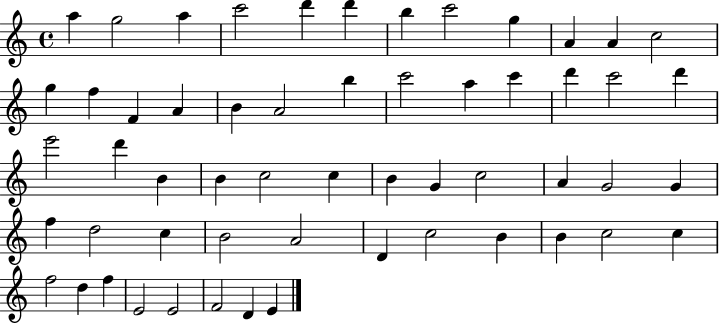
{
  \clef treble
  \time 4/4
  \defaultTimeSignature
  \key c \major
  a''4 g''2 a''4 | c'''2 d'''4 d'''4 | b''4 c'''2 g''4 | a'4 a'4 c''2 | \break g''4 f''4 f'4 a'4 | b'4 a'2 b''4 | c'''2 a''4 c'''4 | d'''4 c'''2 d'''4 | \break e'''2 d'''4 b'4 | b'4 c''2 c''4 | b'4 g'4 c''2 | a'4 g'2 g'4 | \break f''4 d''2 c''4 | b'2 a'2 | d'4 c''2 b'4 | b'4 c''2 c''4 | \break f''2 d''4 f''4 | e'2 e'2 | f'2 d'4 e'4 | \bar "|."
}